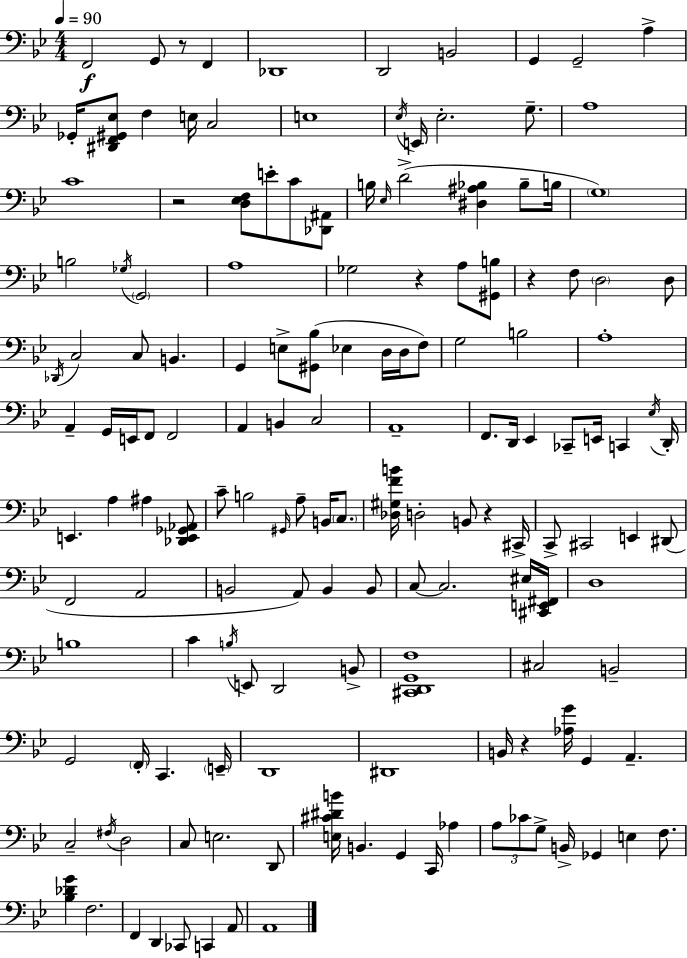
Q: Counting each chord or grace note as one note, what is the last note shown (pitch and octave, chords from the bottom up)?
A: A2